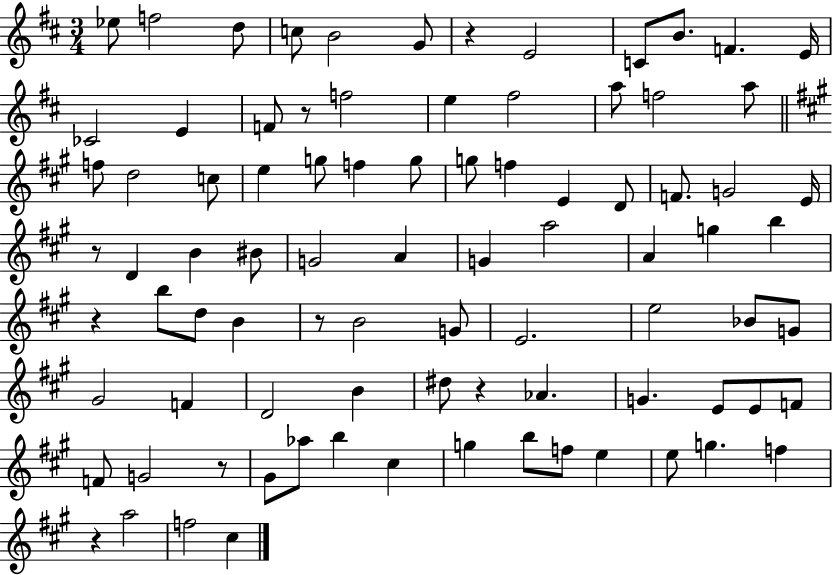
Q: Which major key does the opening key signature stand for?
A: D major